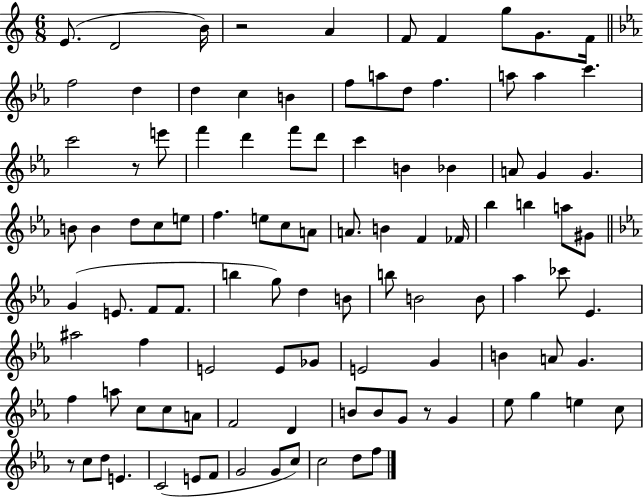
E4/e. D4/h B4/s R/h A4/q F4/e F4/q G5/e G4/e. F4/s F5/h D5/q D5/q C5/q B4/q F5/e A5/e D5/e F5/q. A5/e A5/q C6/q. C6/h R/e E6/e F6/q D6/q F6/e D6/e C6/q B4/q Bb4/q A4/e G4/q G4/q. B4/e B4/q D5/e C5/e E5/e F5/q. E5/e C5/e A4/e A4/e. B4/q F4/q Fb4/s Bb5/q B5/q A5/e G#4/e G4/q E4/e. F4/e F4/e. B5/q G5/e D5/q B4/e B5/e B4/h B4/e Ab5/q Cb6/e Eb4/q. A#5/h F5/q E4/h E4/e Gb4/e E4/h G4/q B4/q A4/e G4/q. F5/q A5/e C5/e C5/e A4/e F4/h D4/q B4/e B4/e G4/e R/e G4/q Eb5/e G5/q E5/q C5/e R/e C5/e D5/e E4/q. C4/h E4/e F4/e G4/h G4/e C5/e C5/h D5/e F5/e